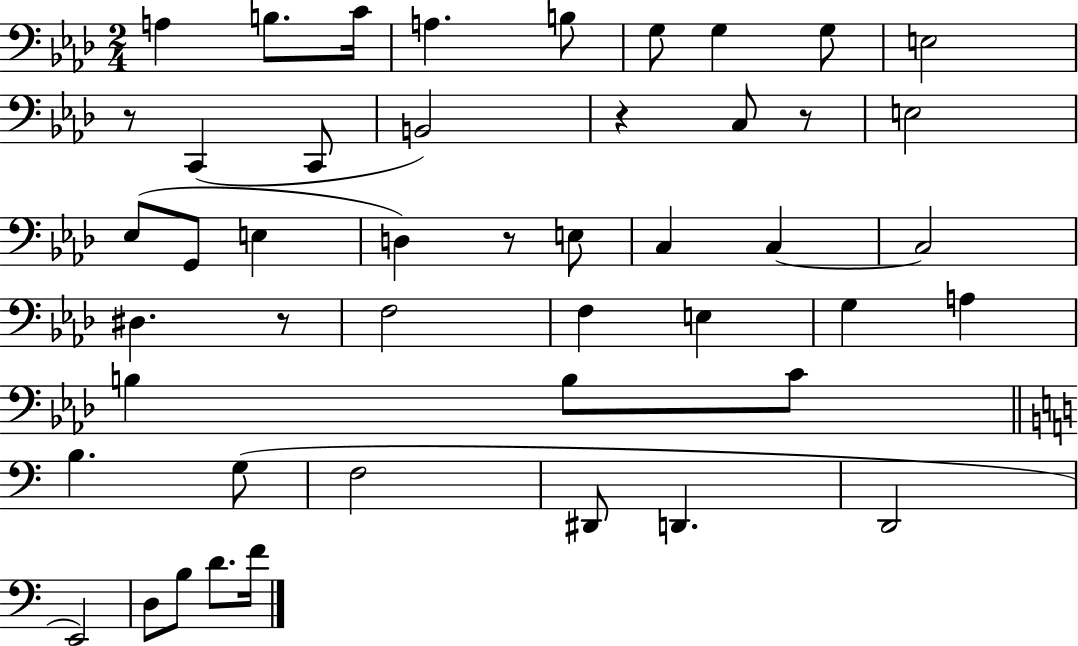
X:1
T:
M:2/4
L:1/8
K:Ab clef=bass
=A,2 =B,3/2 C/2 | =A,3 =B, | G, G,2 G, | =E,4 |
z (C,,2 C,, | =B,,4) | z2 C, z | =E,4 |
(E, G,, =E,2 | =D,2) z =E, | C,2 C,2- | C,4 |
^D,3 z | F,4 | F,2 =E,2 | G,2 =A,2 |
=B,2 =B, C ||
K:C clef=bass
B,3 (G, | F,4 | ^D,, =D,,3 | D,,4 |
E,,4) | D, B, D3/2 F/2 |]